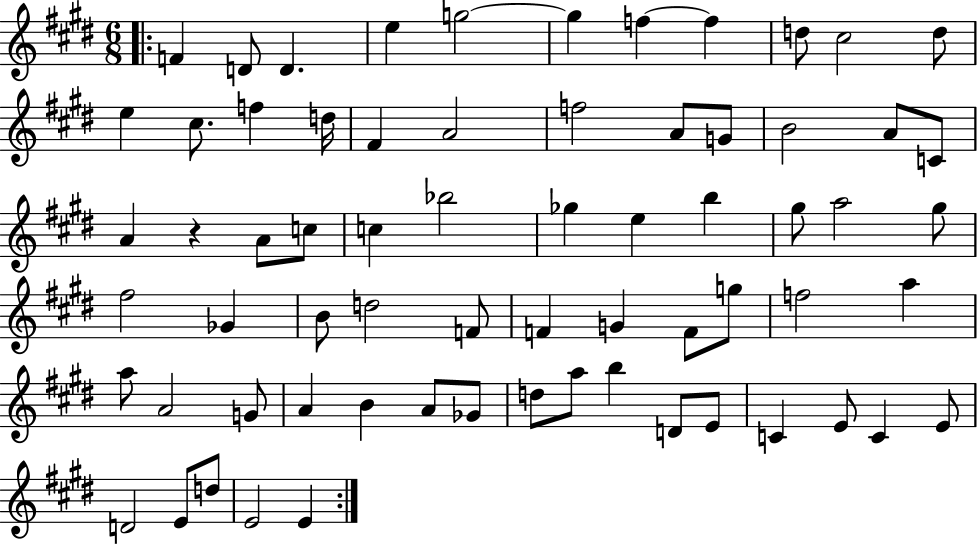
F4/q D4/e D4/q. E5/q G5/h G5/q F5/q F5/q D5/e C#5/h D5/e E5/q C#5/e. F5/q D5/s F#4/q A4/h F5/h A4/e G4/e B4/h A4/e C4/e A4/q R/q A4/e C5/e C5/q Bb5/h Gb5/q E5/q B5/q G#5/e A5/h G#5/e F#5/h Gb4/q B4/e D5/h F4/e F4/q G4/q F4/e G5/e F5/h A5/q A5/e A4/h G4/e A4/q B4/q A4/e Gb4/e D5/e A5/e B5/q D4/e E4/e C4/q E4/e C4/q E4/e D4/h E4/e D5/e E4/h E4/q